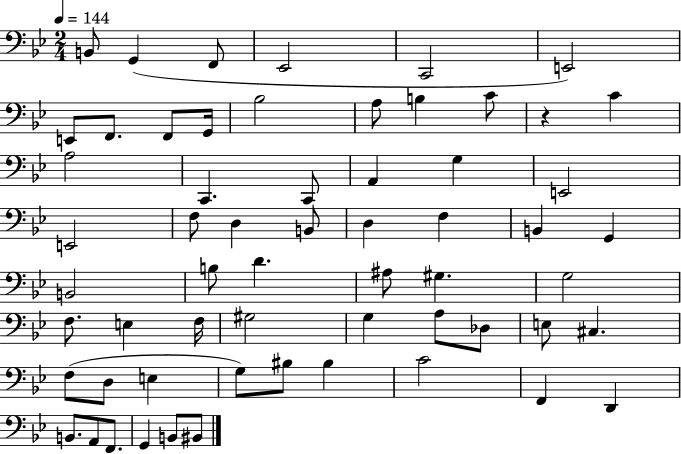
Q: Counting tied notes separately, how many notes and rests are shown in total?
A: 60